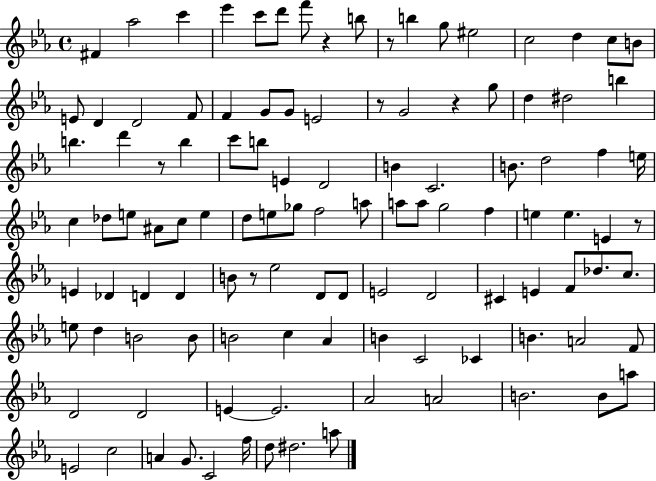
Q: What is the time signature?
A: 4/4